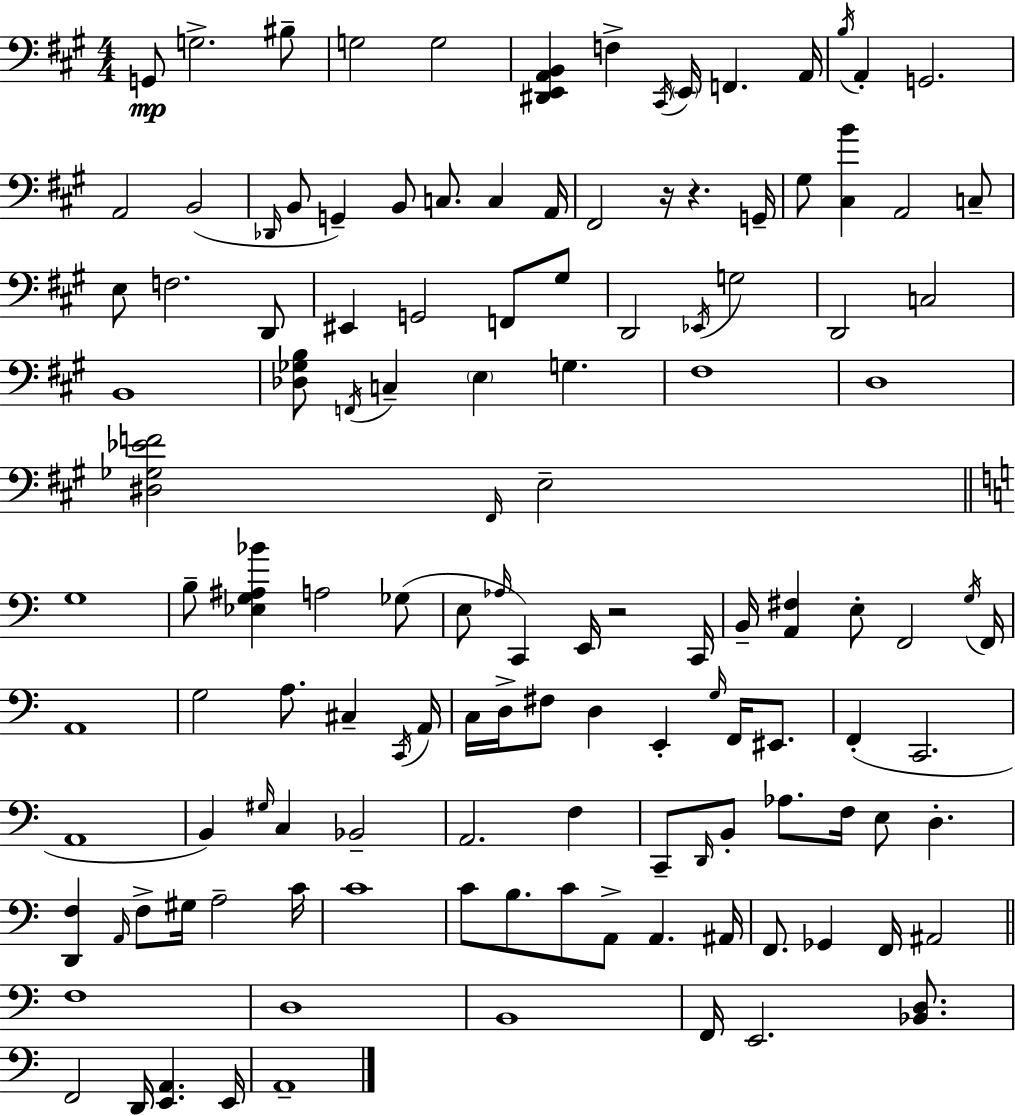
X:1
T:
M:4/4
L:1/8
K:A clef=bass
!mp!=G,, !accent!=G,6 !tenuto!^B, | =G,4 =G,4 | [^D,,E,,A,,B,,]2 !accent!=F,2 {/C,,/2} E,,/2 =F,,3 A,,/2 | {/B,/2} .A,,2 =G,,6 |
A,,4 (B,,4 | {_D,,/2} B,, !tenuto!=G,,2) B,, =C,3/2 =C,2 A,,/2 | F,,4 z/2 z3 !tenuto!=G,,/2 | G, [C,B]2 A,,4 !tenuto!=C, |
E, =F,6 D,, | ^E,,2 =G,,4 =F,, ^G, | D,,4 {/_E,,/2} =G,4 | D,,4 =C,4 |
B,,8 | [_D,_G,B,] {/=F,,/2} !tenuto!=C,2 E,2 =G,3 | F,8 | D,8 |
[^D,_G,_E=F]4 {^F,,/2} !tenuto!=E,4 ||
K:C clef=bass
G,8 | !tenuto!B, [_E,G,^A,_B]2 =A,4 (_G, | E, {_A,/2} C,,2) E,,/2 z4 C,,/2 | !tenuto!B,,/2 [A,,^F,]2 .E, =F,,4 {/G,/2} =F,,/2 |
A,,8 | G,4 A,3/2 !tenuto!^C,2 {/=C,,/2} A,,/2 | C,/2 !accent!D,/2 ^F, D,2 .E,,2 {G,/2} =F,,/2 ^E,,3/2 | (.F,,2 C,,6 |
A,,8 | B,,2) {^G,/2} C,2 !tenuto!_B,,4 | A,,6 F,2 | !tenuto!C,, {D,,/2} .B,, _A,3/2 F,/2 E, .D,3 |
[D,,F,]2 {A,,/2} !accent!F, ^G,/2 !tenuto!A,4 C/2 | C8 | C B,3/2 C !accent!A,, A,,3 ^A,,/2 | F,,3/2 _G,,2 F,,/2 ^A,,4 ||
K:Am clef=bass
F,8 | D,8 | B,,8 | F,,/2 E,,6 [_B,,D,]3/2 |
F,,4 D,,/2 [E,,A,,]3 E,,/2 | !tenuto!A,,8 |]